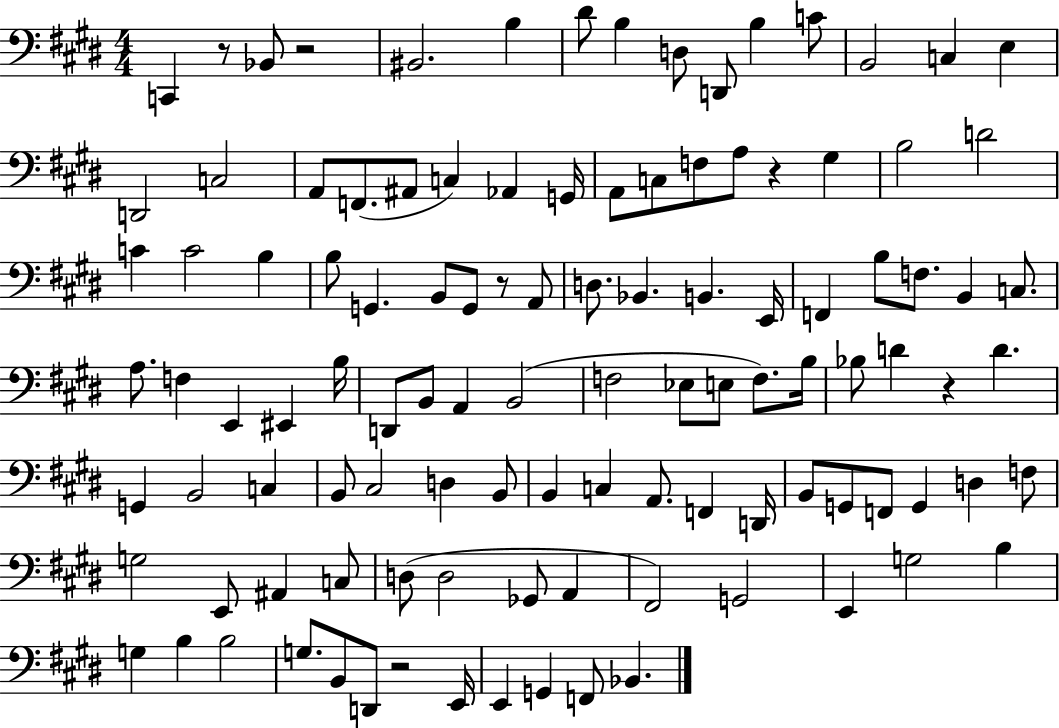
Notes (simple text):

C2/q R/e Bb2/e R/h B#2/h. B3/q D#4/e B3/q D3/e D2/e B3/q C4/e B2/h C3/q E3/q D2/h C3/h A2/e F2/e. A#2/e C3/q Ab2/q G2/s A2/e C3/e F3/e A3/e R/q G#3/q B3/h D4/h C4/q C4/h B3/q B3/e G2/q. B2/e G2/e R/e A2/e D3/e. Bb2/q. B2/q. E2/s F2/q B3/e F3/e. B2/q C3/e. A3/e. F3/q E2/q E#2/q B3/s D2/e B2/e A2/q B2/h F3/h Eb3/e E3/e F3/e. B3/s Bb3/e D4/q R/q D4/q. G2/q B2/h C3/q B2/e C#3/h D3/q B2/e B2/q C3/q A2/e. F2/q D2/s B2/e G2/e F2/e G2/q D3/q F3/e G3/h E2/e A#2/q C3/e D3/e D3/h Gb2/e A2/q F#2/h G2/h E2/q G3/h B3/q G3/q B3/q B3/h G3/e. B2/e D2/e R/h E2/s E2/q G2/q F2/e Bb2/q.